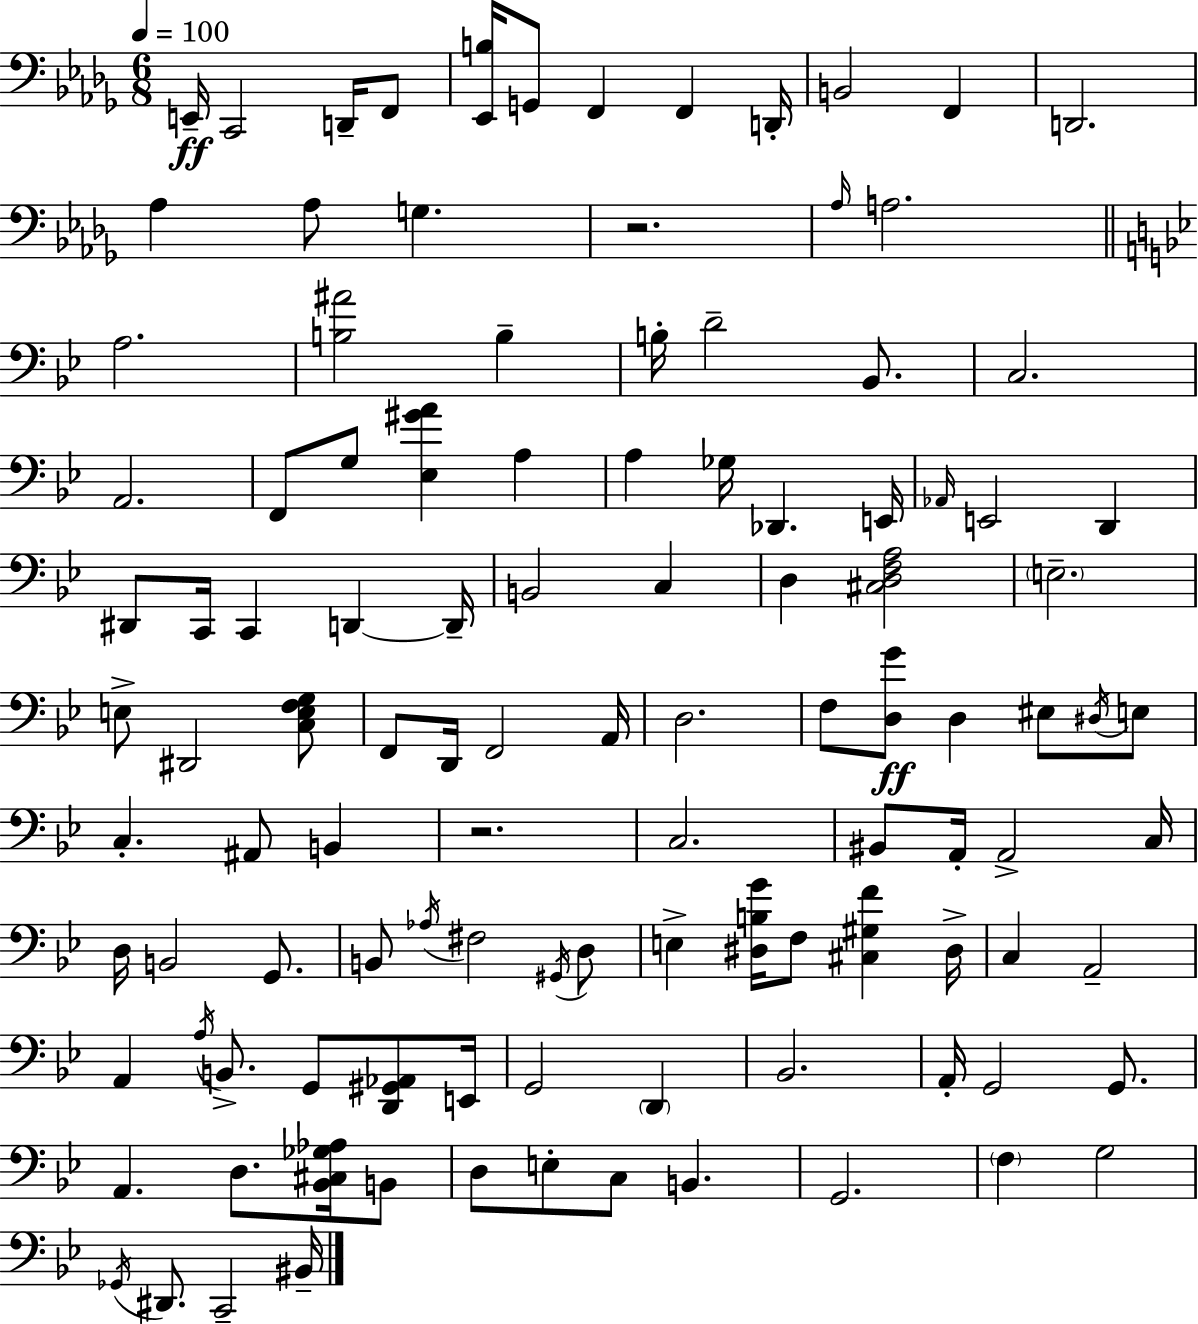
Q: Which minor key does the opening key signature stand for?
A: Bb minor